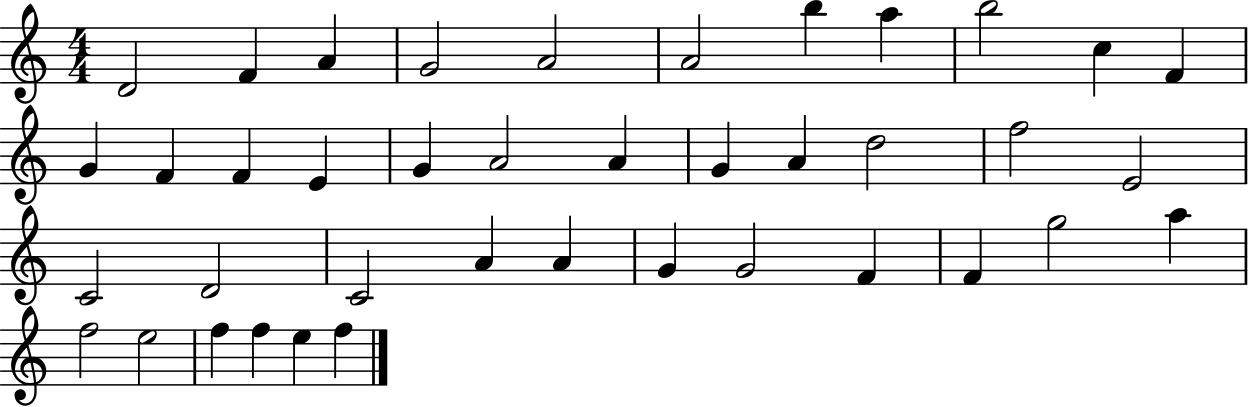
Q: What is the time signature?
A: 4/4